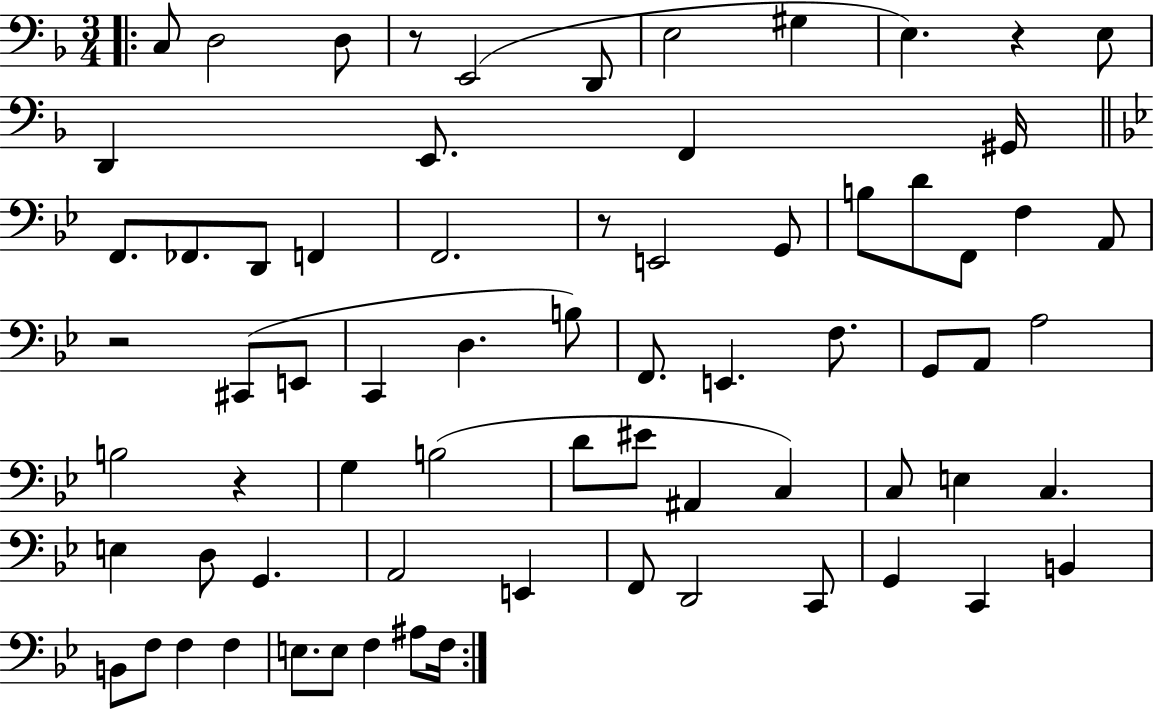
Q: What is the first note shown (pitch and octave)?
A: C3